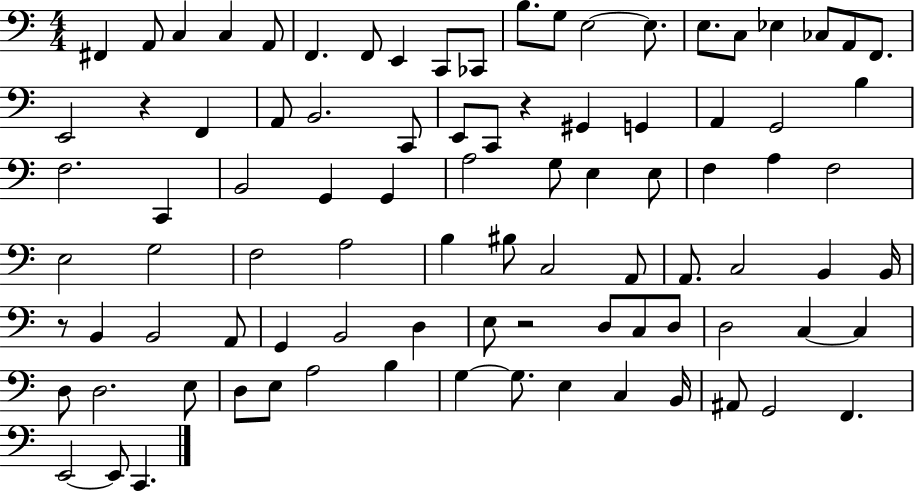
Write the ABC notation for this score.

X:1
T:
M:4/4
L:1/8
K:C clef=bass
^F,,2 A,, C,2 C,2 A,, | F,,3 F,, E,,2 C,, _C,, | B,3/2 G, E,4- E,3/2 | E,3/2 C, _E,2 _C, A,, F,,3/2 |
E,,4 z2 F,,2 | A,, B,,6 C,, | E,, C,, z2 ^G,,2 =G,,2 | A,,2 G,,4 B,2 |
F,6 C,,2 | B,,4 G,,2 G,,2 | A,4 G, E,2 E, | F,2 A,2 F,4 |
E,4 G,4 | F,4 A,4 | B,2 ^B, C,4 A,, | A,,3/2 C,4 B,,2 B,,/2 |
z B,,2 B,,4 A,, | G,,2 B,,4 D,2 | E, z4 D, C, D, | D,4 C,2- C,2 |
D, D,6 E, | D, E, A,4 B,2 | G,2- G,3/2 E,2 C,2 B,,/2 | ^A,, G,,4 F,,3 |
E,,4- E,, C,,3 |]